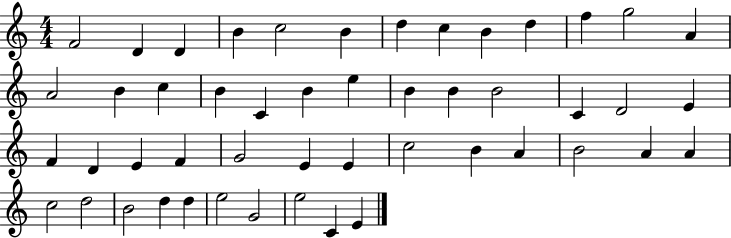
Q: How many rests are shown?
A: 0